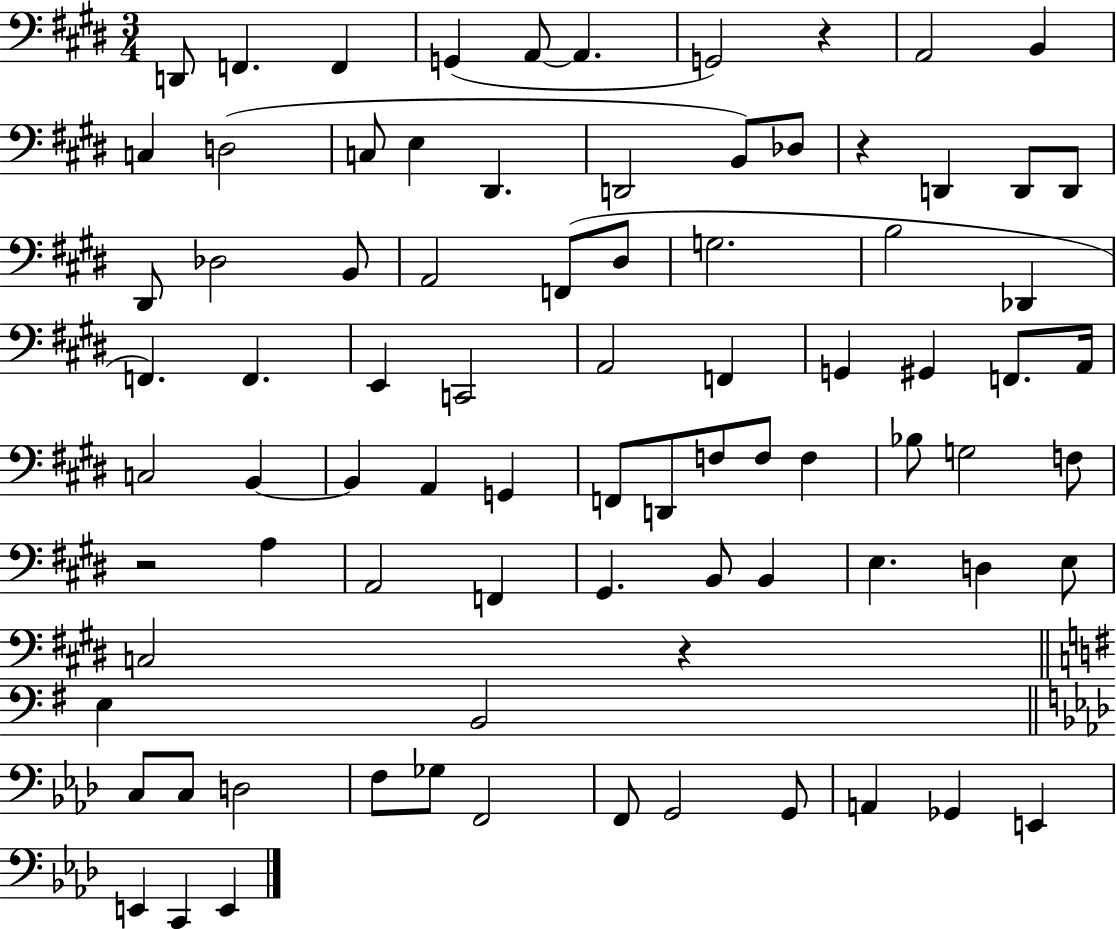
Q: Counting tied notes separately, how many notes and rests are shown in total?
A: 83